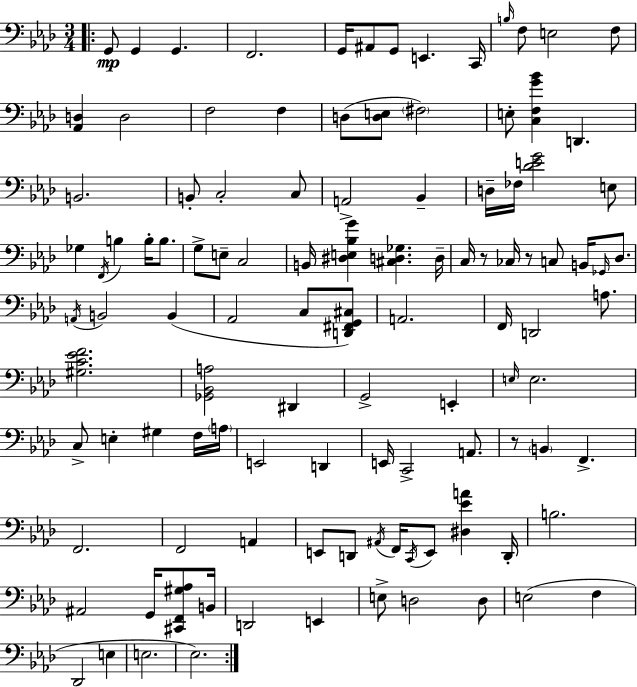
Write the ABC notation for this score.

X:1
T:
M:3/4
L:1/8
K:Fm clef=bass
|: !mp!G,, G,,2 G,,3 | F,,6 | G,,/2 ^A,, G,, =E,,3 C,,/2 | {=B,/2} F, =E,4 F, |
[A,,=D,]2 =D,4 | F,4 F,2 | (=D, [=D,=E,] ^F,4) | .=E, [C,F,GB]2 =D,,3 |
=B,,6 | .=B,, .C,4 C, | !accent!=A,,4 !tenuto!B,,2 | !tenuto!=D,/2 _F,/2 [_D=EG]4 =E, |
_G,2 {/F,,/2} =B,2 .=B,/2 =B,3/2 | !accent!G, !tenuto!=E, C,4 | =B,,/2 [^D,=E,_B,G]2 [^C,=D,_G,]3 !tenuto!=D,/2 | C,/2 z _C,/2 z =C, =B,,/2 {_G,,/2} D,3/2 |
{/=A,,/2} =B,,4 (=B,,2 | A,,4 C, [=D,,^F,,G,,^C,]) | =A,,6 | F,,/2 =D,,4 =A,3/2 |
[^G,CEF]6 | [_G,,B,,=A,]4 ^D,,2 | !accent!G,,4 .=E,,2 | {=E,/2} =E,6 |
!accent!C, .=E,2 ^G,2 F,/2 =A,/2 | =E,,4 =D,,2 | =E,,/2 !accent!C,,4 =A,,3/2 | z =B,,2 !accent!F,,3 |
F,,6 | F,,4 =A,,2 | =E,, =D,, {/^A,,/2} F,,/2 {/C,,/2} =E,, [^D,_E=A]2 .=D,,/2 | =B,6 |
^A,,4 G,,/2 [^C,,F,,^G,_A,] =B,,/2 | =D,,4 =E,,2 | !accent!=E, =D,4 =D, | (=E,4 F,2 |
D,,4 =E,2 | =E,6 | E,6) :|